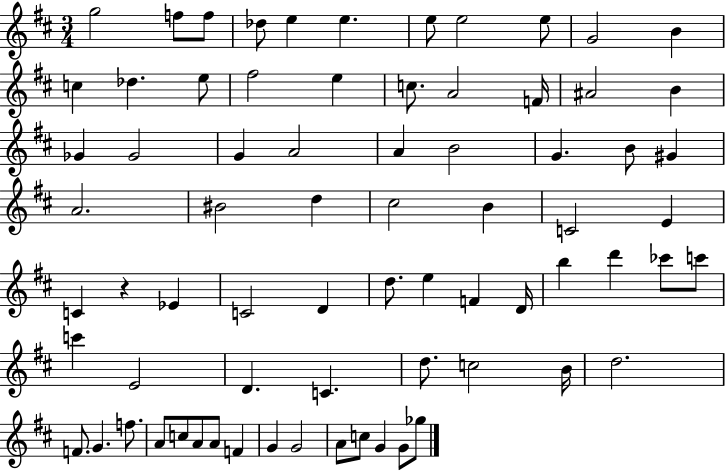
{
  \clef treble
  \numericTimeSignature
  \time 3/4
  \key d \major
  g''2 f''8 f''8 | des''8 e''4 e''4. | e''8 e''2 e''8 | g'2 b'4 | \break c''4 des''4. e''8 | fis''2 e''4 | c''8. a'2 f'16 | ais'2 b'4 | \break ges'4 ges'2 | g'4 a'2 | a'4 b'2 | g'4. b'8 gis'4 | \break a'2. | bis'2 d''4 | cis''2 b'4 | c'2 e'4 | \break c'4 r4 ees'4 | c'2 d'4 | d''8. e''4 f'4 d'16 | b''4 d'''4 ces'''8 c'''8 | \break c'''4 e'2 | d'4. c'4. | d''8. c''2 b'16 | d''2. | \break f'8. g'4. f''8. | a'8 c''8 a'8 a'8 f'4 | g'4 g'2 | a'8 c''8 g'4 g'8 ges''8 | \break \bar "|."
}